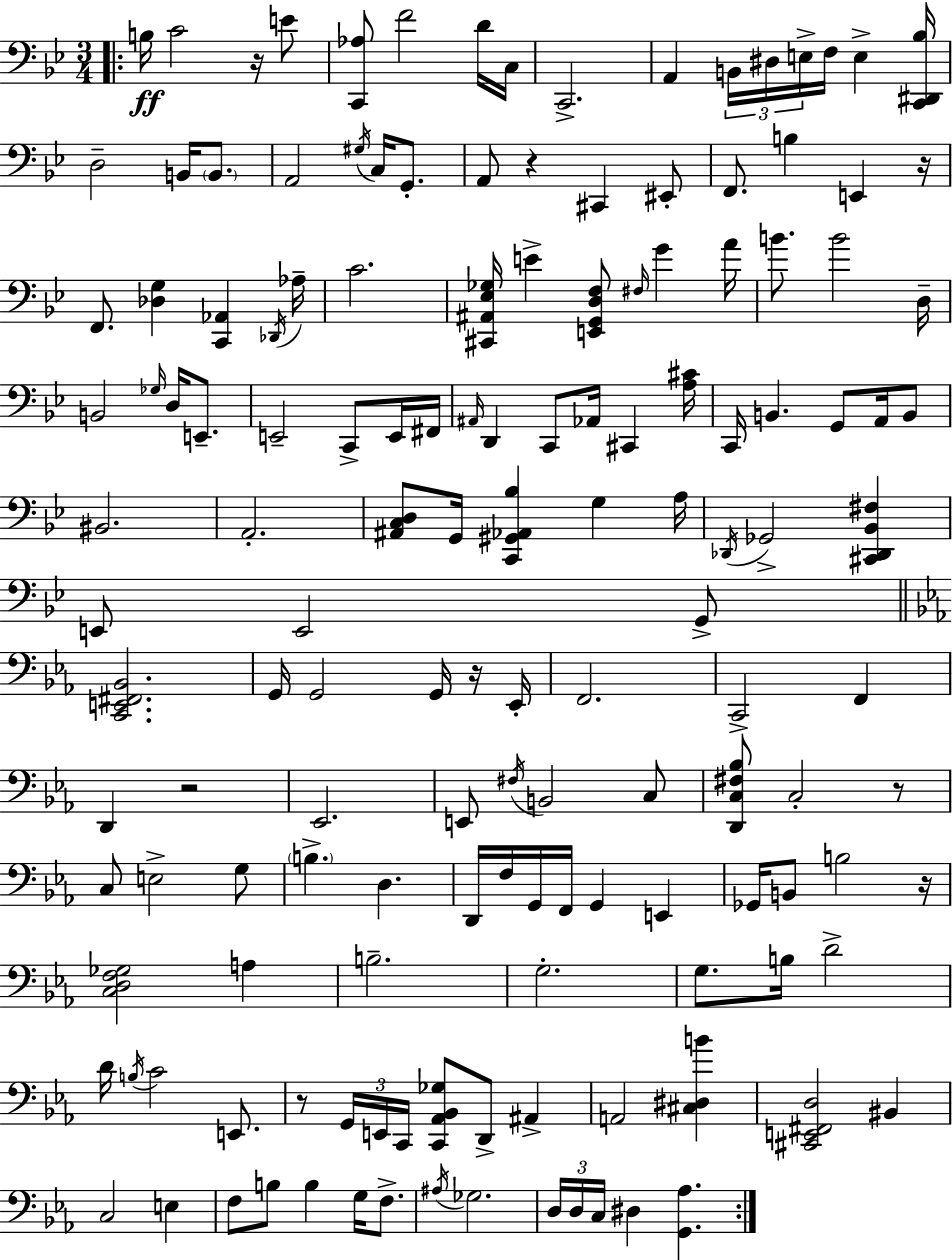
X:1
T:
M:3/4
L:1/8
K:Bb clef=bass
|: !ff!=B,/2 C4 z/2 =E | [C,,_A,] F4 D/2 C,/2 | !accent!C,,6 | A,,2 (3=B,,/2 ^D,/2 !accent!=E,/2 F,/2 !accent!=E,2 [C,,^D,,_B,]/2 |
!tenuto!D,4 =B,,/2 =B,,3/2 | A,,4 {/^G,/2} C,/2 .=G,,3/2 | A,, z2 ^C,,2 .^E,, | F,,3/2 =B,2 =E,,2 z/2 |
F,,3/2 [_D,G,]2 [C,,_A,,]2 {/_D,,/2} !tenuto!_A,/2 | C6 | [^C,,^A,,E,_G,]/2 !accent!=E2 [=E,,=G,,D,F,] {^F,/2} =G2 =A/2 | =B3/2 =B4 !tenuto!D,/2 |
=B,,4 {_G,/2} D,/2 !tenuto!=E,,3/2 | !tenuto!=E,,4 !accent!C,, =E,,/2 ^F,,/2 | {^A,,/2} D,,2 C,, _A,,/2 ^C,,2 [=A,^C]/2 | C,,/2 =B,,3 G,, A,,/2 =B,, |
^B,,6 | .A,,6 | [^A,,C,D,] G,,/2 [C,,^G,,_A,,B,]2 =G,2 =A,/2 | {/_D,,/2} !accent!_G,,4 [^C,,_D,,B,,^F,]2 |
=E,, =E,,4 !accent!G,, ||
K:Eb clef=bass
[C,,=E,,^F,,B,,]6 | G,,/2 G,,4 G,,/2 z/2 .E,,/2 | F,,6 | !accent!C,,4 F,,2 |
D,,2 z4 | E,,6 | =E,, {/^F,/2} =B,,4 C, | [D,,C,^F,B,] .C,4 z |
C, !accent!=E,4 G, | !accent!=B,3 D,3 | D,,/2 F,/2 G,,/2 F,,/2 G,,2 =E,,2 | _G,,/2 =B,, =B,4 z/2 |
[C,D,F,_G,]4 =A,2 | !tenuto!=B,6 | .G,6 | G,3/2 =B,/2 !accent!D4 |
D/2 {/=B,/2} C4 =E,,3/2 | z (3G,,/2 =E,,/2 C,,/2 [C,,A,,B,,_G,] !accent!D,, !accent!^A,,2 | =A,,4 [^C,^D,=B]2 | [^C,,=E,,^F,,D,]4 ^B,,2 |
C,4 =E,2 | F, =B, =B,2 G,/2 !accent!F,3/2 | {/^A,/2} _G,6 | (3D,/2 D,/2 C,/2 ^D,2 [G,,A,]3 :|